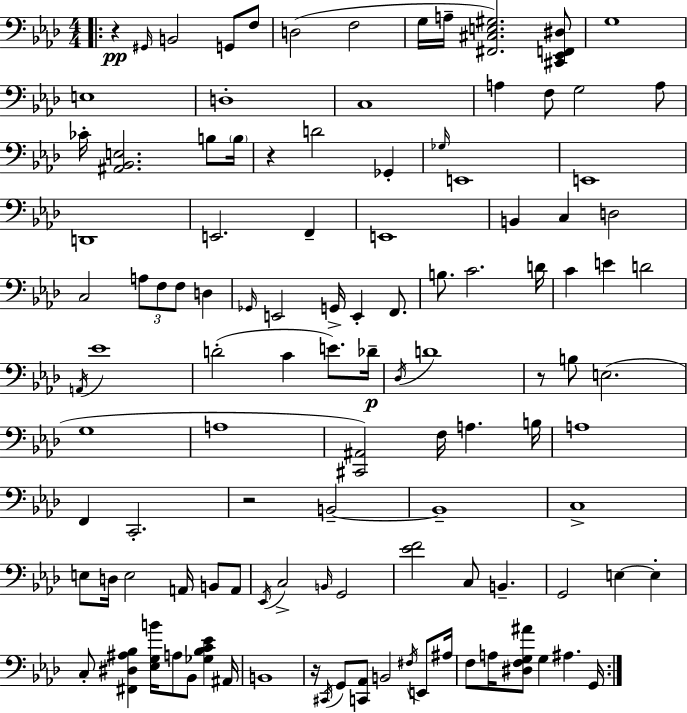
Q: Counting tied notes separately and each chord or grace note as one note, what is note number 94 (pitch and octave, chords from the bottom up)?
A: [Gb3,Bb3,C4,Eb4]